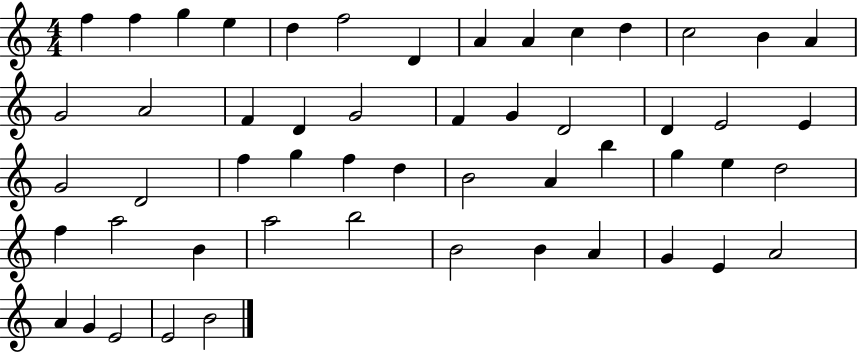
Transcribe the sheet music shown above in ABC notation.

X:1
T:
M:4/4
L:1/8
K:C
f2 f2 g2 e2 | d2 f4 D2 | A2 A2 c2 d2 | c4 B2 A2 |
G4 A4 | F2 D2 G4 | F2 G2 D4 | D2 E4 E2 |
G4 D4 | f2 g2 f2 d2 | B4 A2 b2 | g2 e2 d4 |
f2 a4 B2 | a4 b4 | B4 B2 A2 | G2 E2 A4 |
A2 G2 E4 | E4 B4 |]